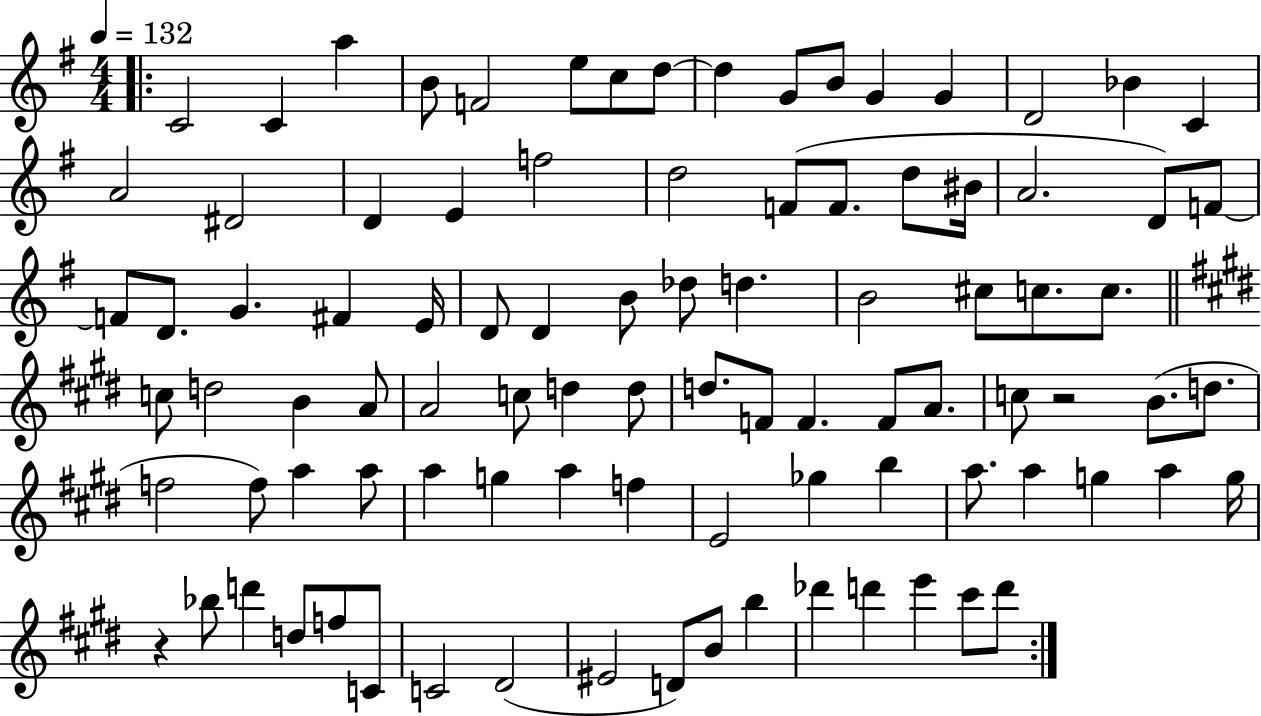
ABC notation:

X:1
T:
M:4/4
L:1/8
Q:1/4=132
K:G
|: C4 C2 a2 | B =F4 e c d- | d2 G B G2 G2 | D4 _B2 C2 |
A4 ^D4 | D2 E2 =f4 | d4 (=F =F3/2 d ^B/2 | A6 D) =F- |
=F D3/2 G3 ^F2 E/2 | D D2 B _d =d3 | B4 ^c =c3/2 =c3/2 ||
K:E
=c =d4 B2 A | A4 =c =d2 =d | =d3/2 =F =F3 =F A3/2 | =c z4 (B3/2 =d3/2 |
=f4 =f) a2 a | a2 =g2 a2 =f2 | E4 _g2 b2 | a3/2 a2 =g2 a2 =g/2 |
z2 _b =d'2 =d =f =C | =C4 (D4 | ^E4 =D) B b2 | _d'2 =d'2 e'2 c' =d' :|